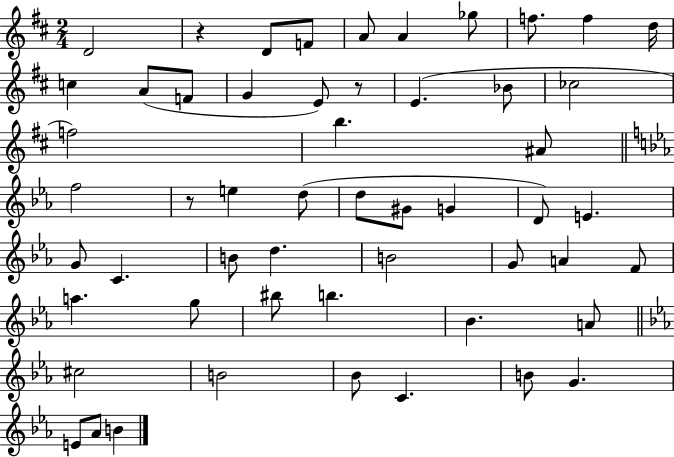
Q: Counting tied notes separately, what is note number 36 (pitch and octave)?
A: F4